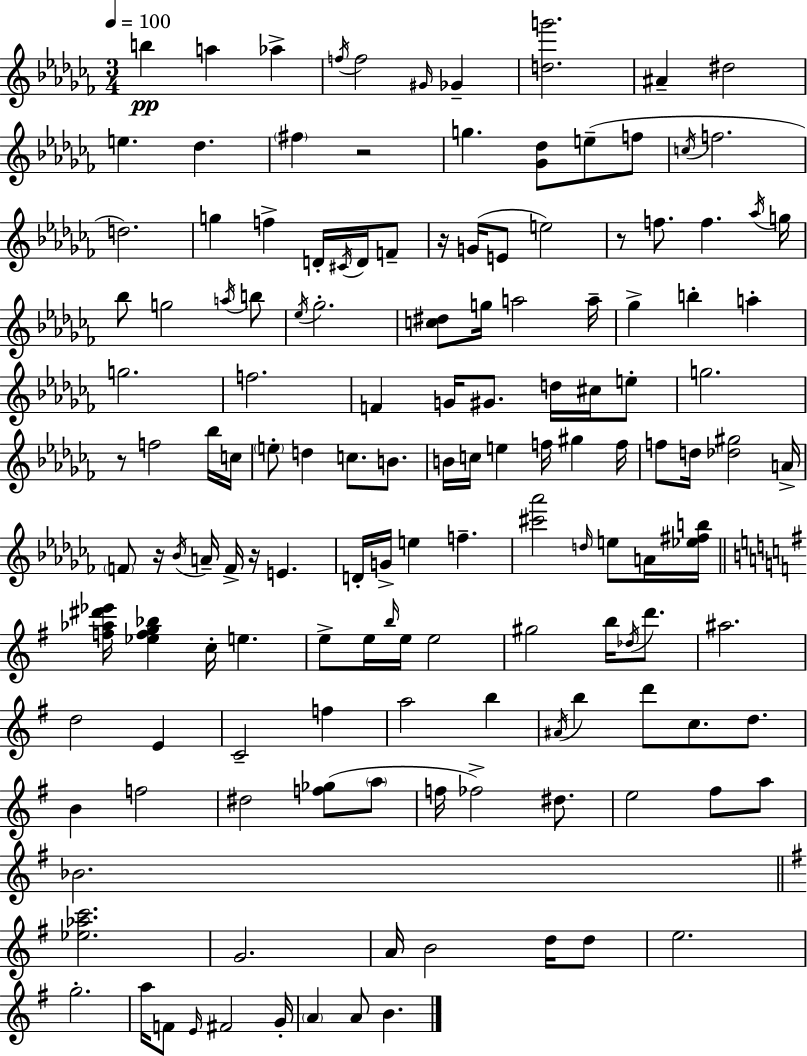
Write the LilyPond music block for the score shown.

{
  \clef treble
  \numericTimeSignature
  \time 3/4
  \key aes \minor
  \tempo 4 = 100
  b''4\pp a''4 aes''4-> | \acciaccatura { f''16 } f''2 \grace { gis'16 } ges'4-- | <d'' g'''>2. | ais'4-- dis''2 | \break e''4. des''4. | \parenthesize fis''4 r2 | g''4. <ges' des''>8 e''8--( f''8 | \acciaccatura { c''16 } f''2. | \break d''2.) | g''4 f''4-> d'16-. \acciaccatura { cis'16 } d'16 f'8-- | r16 g'16( e'8 e''2) | r8 f''8. f''4. \acciaccatura { aes''16 } g''16 | \break bes''8 g''2 \acciaccatura { a''16 } b''8 | \acciaccatura { ees''16 } ges''2.-. | <c'' dis''>8 g''16 a''2 a''16-- | ges''4-> b''4-. a''4-. | \break g''2. | f''2. | f'4 g'16 gis'8. d''16 cis''16 e''8-. | g''2. | \break r8 f''2 bes''16 c''16 | \parenthesize e''8-. d''4 c''8. b'8. | b'16 c''16 e''4 f''16 gis''4 f''16 | f''8 d''16 <des'' gis''>2 a'16-> | \break \parenthesize f'8 r16 \acciaccatura { bes'16 } a'16-- f'16-> r16 e'4. | d'16-. g'16-> e''4 f''4.-- | <cis''' aes'''>2 \grace { d''16 } e''8 a'16 <ees'' fis'' b''>16 | \bar "||" \break \key e \minor <f'' aes'' dis''' ees'''>16 <ees'' f'' g'' bes''>4 c''16-. e''4. | e''8-> e''16 \grace { b''16 } e''16 e''2 | gis''2 b''16 \acciaccatura { des''16 } d'''8. | ais''2. | \break d''2 e'4 | c'2-- f''4 | a''2 b''4 | \acciaccatura { ais'16 } b''4 d'''8 c''8. d''8. | \break b'4 f''2 | dis''2 <f'' ges''>8( \parenthesize a''8 | f''16 fes''2->) dis''8. | e''2 fis''8 a''8 | \break bes'2. | \bar "||" \break \key g \major <ees'' aes'' c'''>2. | g'2. | a'16 b'2 d''16 d''8 | e''2. | \break g''2.-. | a''16 f'8 \grace { e'16 } fis'2 g'16-. | \parenthesize a'4 a'8 b'4. | \bar "|."
}